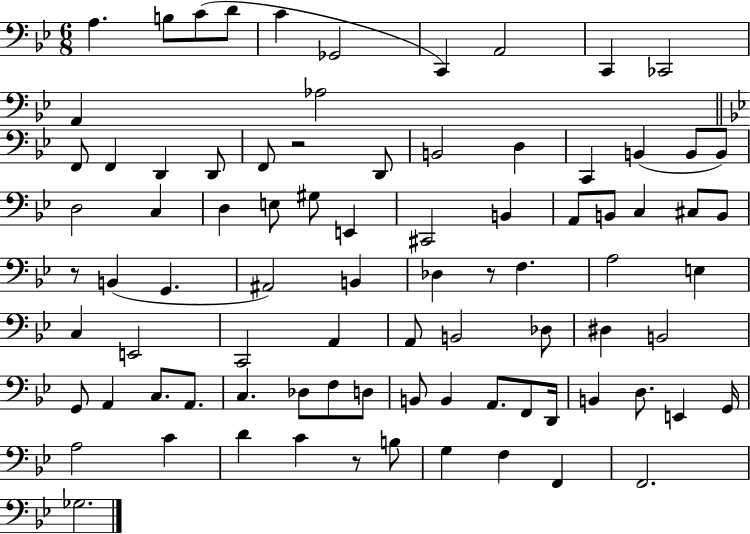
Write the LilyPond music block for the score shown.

{
  \clef bass
  \numericTimeSignature
  \time 6/8
  \key bes \major
  a4. b8 c'8( d'8 | c'4 ges,2 | c,4) a,2 | c,4 ces,2 | \break a,4 aes2 | \bar "||" \break \key bes \major f,8 f,4 d,4 d,8 | f,8 r2 d,8 | b,2 d4 | c,4 b,4( b,8 b,8) | \break d2 c4 | d4 e8 gis8 e,4 | cis,2 b,4 | a,8 b,8 c4 cis8 b,8 | \break r8 b,4( g,4. | ais,2) b,4 | des4 r8 f4. | a2 e4 | \break c4 e,2 | c,2 a,4 | a,8 b,2 des8 | dis4 b,2 | \break g,8 a,4 c8. a,8. | c4. des8 f8 d8 | b,8 b,4 a,8. f,8 d,16 | b,4 d8. e,4 g,16 | \break a2 c'4 | d'4 c'4 r8 b8 | g4 f4 f,4 | f,2. | \break ges2. | \bar "|."
}